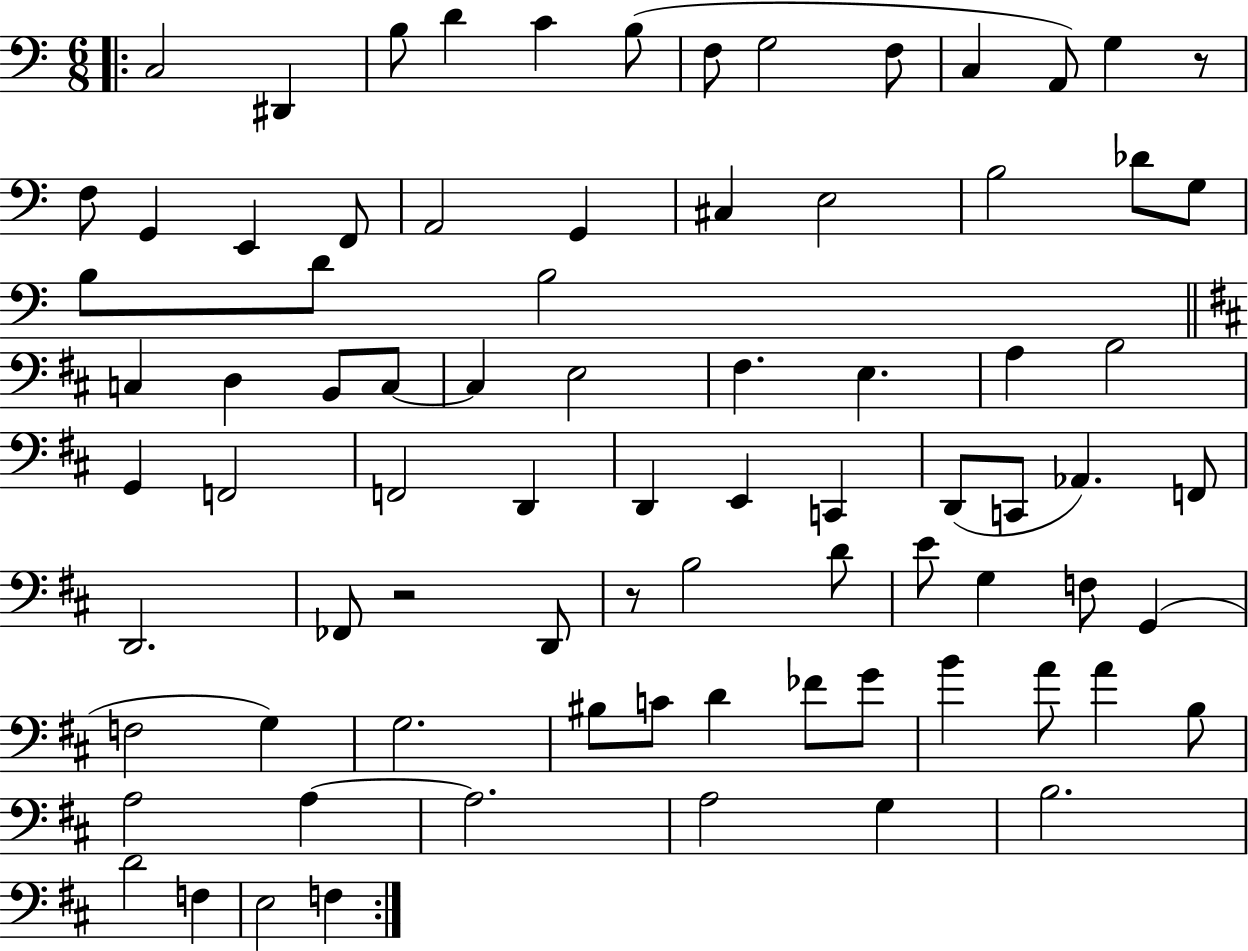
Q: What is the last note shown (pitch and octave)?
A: F3